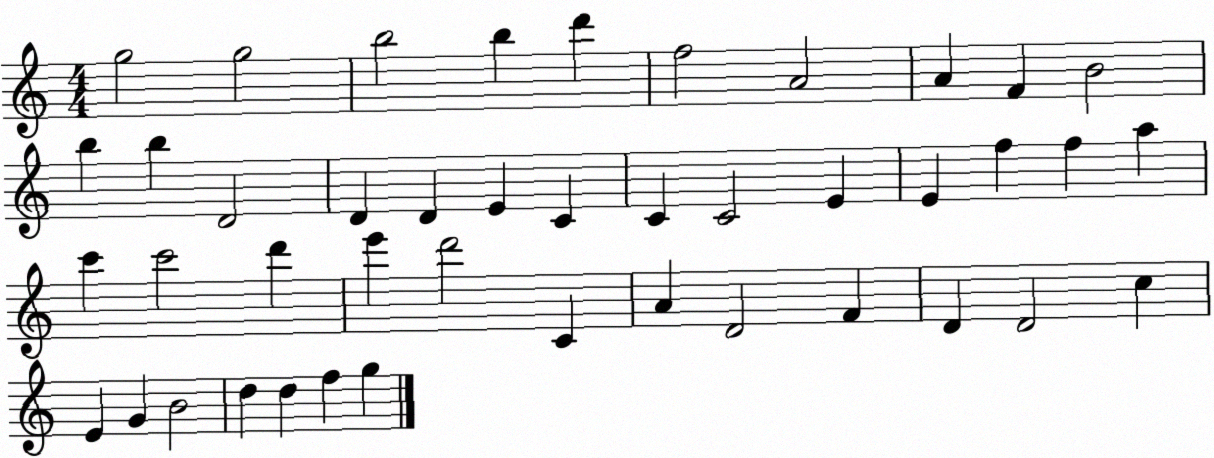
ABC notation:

X:1
T:
M:4/4
L:1/8
K:C
g4 g4 | b4 b2 d'2 | f4 A4 | A2 F2 B4 |
b2 b2 D4 | D2 D2 E2 C2 | C2 C4 E2 | E2 f2 f2 a2 |
c'2 c'4 d'2 | e'2 d'4 C2 | A2 D4 F2 | D2 D4 c2 |
E2 G2 B4 | d2 d2 f2 g2 |]